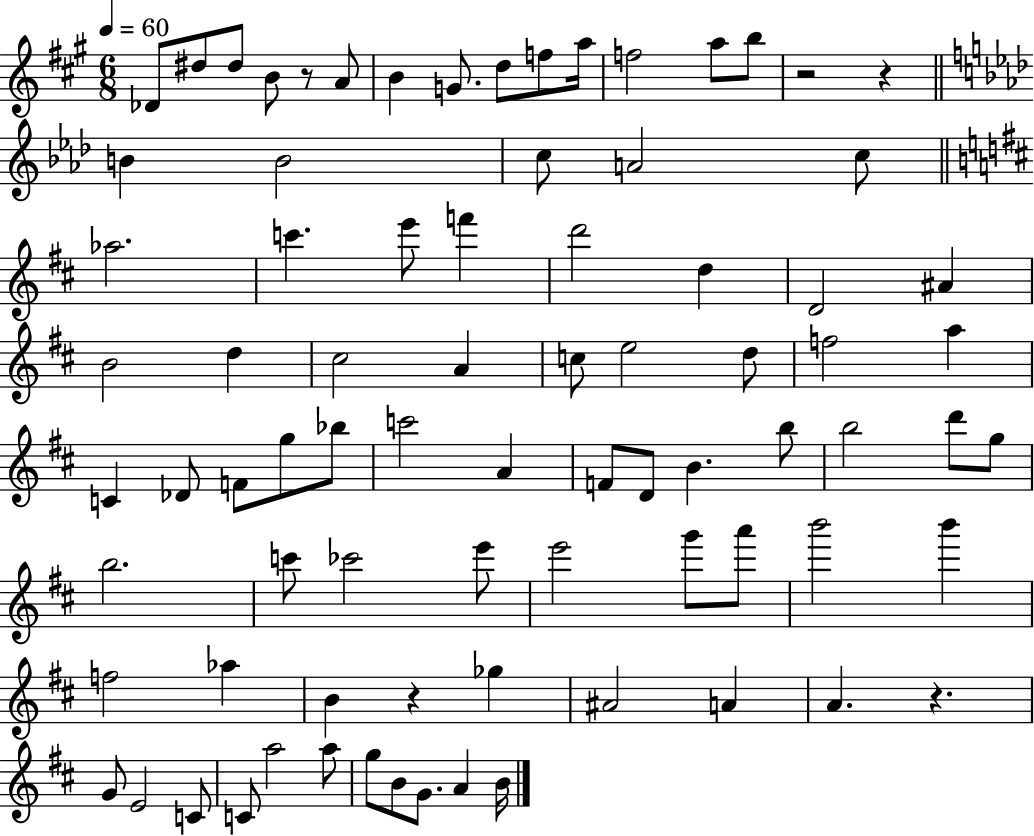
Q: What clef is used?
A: treble